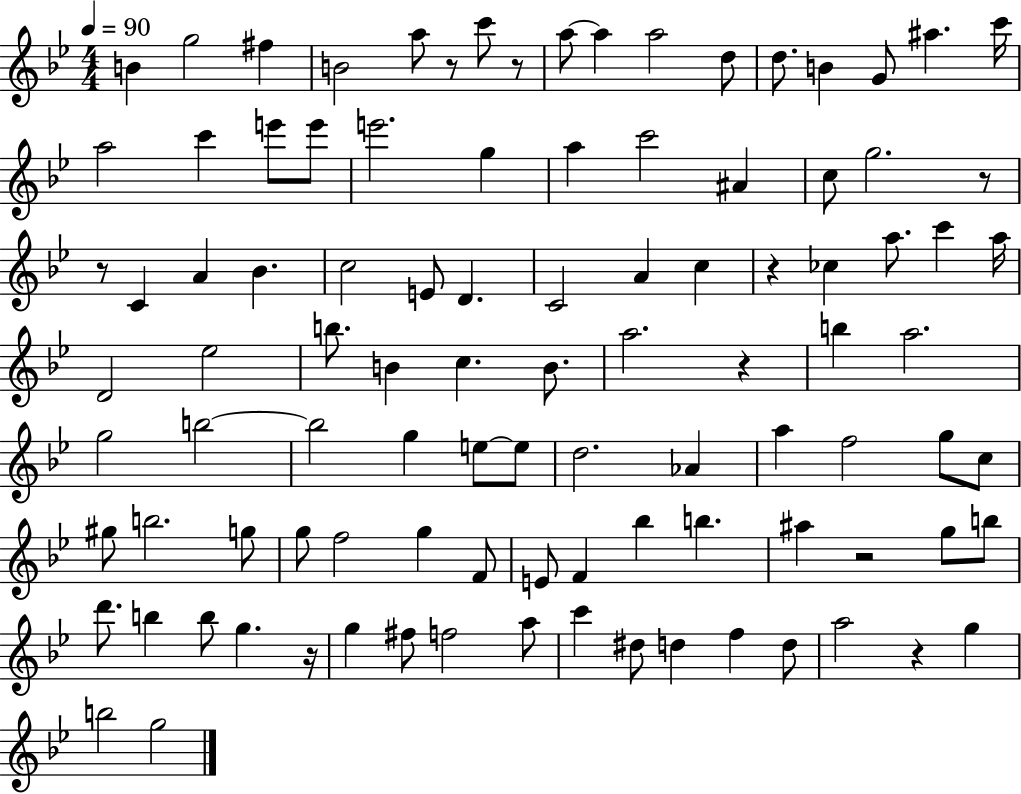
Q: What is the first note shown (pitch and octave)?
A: B4